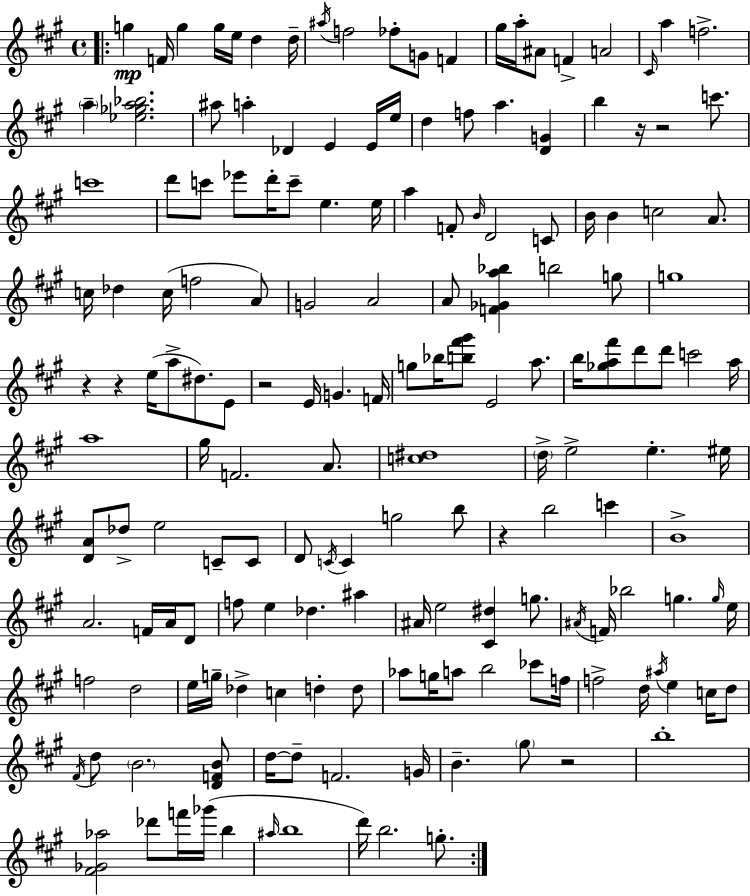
{
  \clef treble
  \time 4/4
  \defaultTimeSignature
  \key a \major
  \repeat volta 2 { \bar ".|:" g''4\mp f'16 g''4 g''16 e''16 d''4 d''16-- | \acciaccatura { ais''16 } f''2 fes''8-. g'8 f'4 | gis''16 a''16-. ais'8 f'4-> a'2 | \grace { cis'16 } a''4 f''2.-> | \break \parenthesize a''4-- <ees'' ges'' a'' bes''>2. | ais''8 a''4-. des'4 e'4 e'16 e''16 | d''4 f''8 a''4. <d' g'>4 | b''4 r16 r2 c'''8. | \break c'''1 | d'''8 c'''8 ees'''8 d'''16-. c'''8-- e''4. e''16 | a''4 f'8-. \grace { b'16 } d'2 c'8 | b'16 b'4 c''2 a'8. | \break c''16 des''4 c''16( f''2 a'8) | g'2 a'2 | a'8 <f' ges' a'' bes''>4 b''2 g''8 | g''1 | \break r4 r4 e''16( a''8-> dis''8.) e'8 | r2 e'16 g'4. f'16 | g''8 bes''16 <b'' fis''' gis'''>8 e'2 a''8. | b''16 <ges'' a'' fis'''>8 d'''8 d'''8 c'''2 a''16 | \break a''1 | gis''16 f'2. a'8. | <c'' dis''>1 | \parenthesize d''16-> e''2-> e''4.-. eis''16 | \break <d' a'>8 des''8-> e''2 c'8-- c'8 | d'8 \acciaccatura { c'16 } c'4 g''2 b''8 | r4 b''2 c'''4 | b'1-> | \break a'2. f'16 a'16 d'8 | f''8 e''4 des''4. ais''4 | ais'16 e''2 <cis' dis''>4 g''8. | \acciaccatura { ais'16 } f'16 bes''2 g''4. \grace { g''16 } e''16 | \break f''2 d''2 | e''16 g''16-- des''4-> c''4 d''4-. d''8 | aes''8 g''16 a''8 b''2 ces'''8 f''16 | f''2-> d''16 \acciaccatura { ais''16 } e''4 c''16 d''8 | \break \acciaccatura { fis'16 } d''8 \parenthesize b'2. <d' f' b'>8 | d''16~ d''8-- f'2. g'16 | b'4.-- \parenthesize gis''8 r2 | b''1-. | \break <fis' ges' aes''>2 des'''8 f'''16 ges'''16( b''4 | \grace { ais''16 } b''1 | d'''16) b''2. g''8.-. | }
}